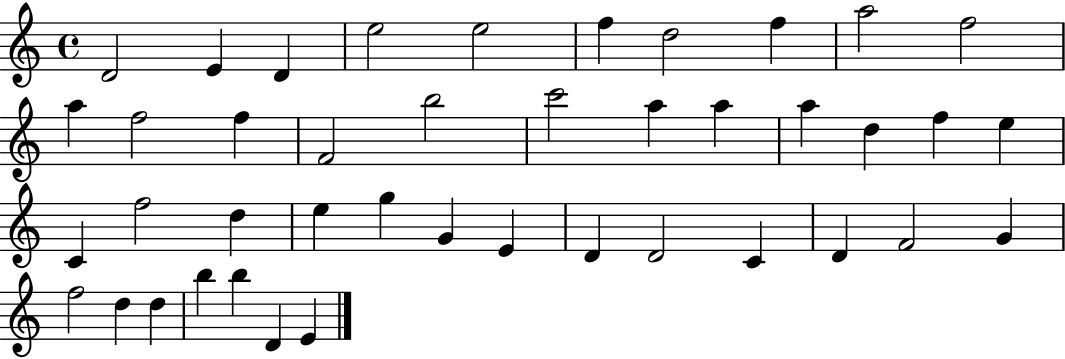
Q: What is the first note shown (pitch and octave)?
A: D4